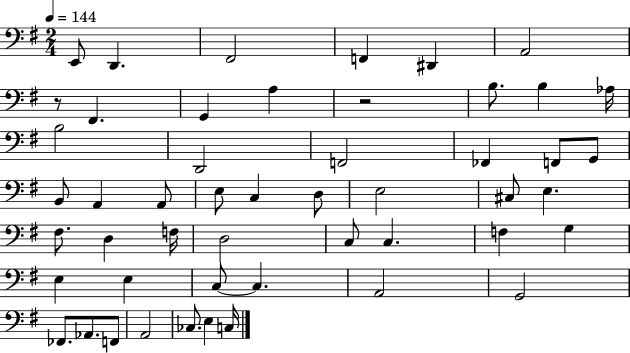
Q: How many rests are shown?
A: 2